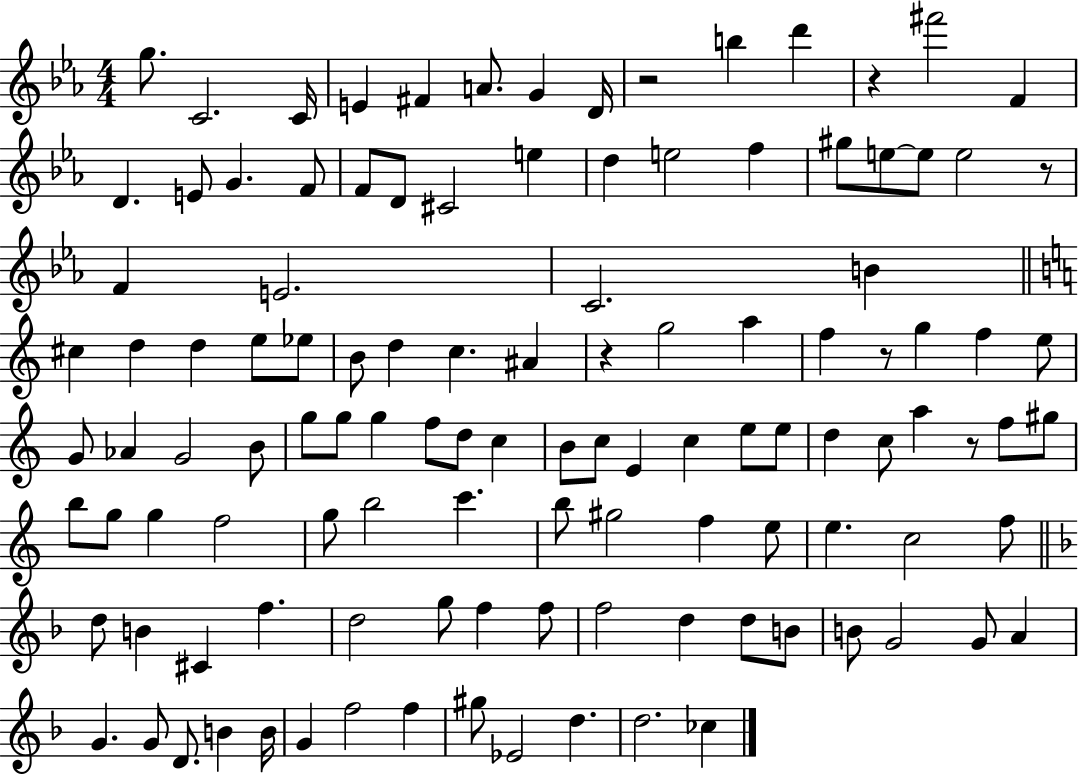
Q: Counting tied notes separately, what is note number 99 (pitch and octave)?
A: G4